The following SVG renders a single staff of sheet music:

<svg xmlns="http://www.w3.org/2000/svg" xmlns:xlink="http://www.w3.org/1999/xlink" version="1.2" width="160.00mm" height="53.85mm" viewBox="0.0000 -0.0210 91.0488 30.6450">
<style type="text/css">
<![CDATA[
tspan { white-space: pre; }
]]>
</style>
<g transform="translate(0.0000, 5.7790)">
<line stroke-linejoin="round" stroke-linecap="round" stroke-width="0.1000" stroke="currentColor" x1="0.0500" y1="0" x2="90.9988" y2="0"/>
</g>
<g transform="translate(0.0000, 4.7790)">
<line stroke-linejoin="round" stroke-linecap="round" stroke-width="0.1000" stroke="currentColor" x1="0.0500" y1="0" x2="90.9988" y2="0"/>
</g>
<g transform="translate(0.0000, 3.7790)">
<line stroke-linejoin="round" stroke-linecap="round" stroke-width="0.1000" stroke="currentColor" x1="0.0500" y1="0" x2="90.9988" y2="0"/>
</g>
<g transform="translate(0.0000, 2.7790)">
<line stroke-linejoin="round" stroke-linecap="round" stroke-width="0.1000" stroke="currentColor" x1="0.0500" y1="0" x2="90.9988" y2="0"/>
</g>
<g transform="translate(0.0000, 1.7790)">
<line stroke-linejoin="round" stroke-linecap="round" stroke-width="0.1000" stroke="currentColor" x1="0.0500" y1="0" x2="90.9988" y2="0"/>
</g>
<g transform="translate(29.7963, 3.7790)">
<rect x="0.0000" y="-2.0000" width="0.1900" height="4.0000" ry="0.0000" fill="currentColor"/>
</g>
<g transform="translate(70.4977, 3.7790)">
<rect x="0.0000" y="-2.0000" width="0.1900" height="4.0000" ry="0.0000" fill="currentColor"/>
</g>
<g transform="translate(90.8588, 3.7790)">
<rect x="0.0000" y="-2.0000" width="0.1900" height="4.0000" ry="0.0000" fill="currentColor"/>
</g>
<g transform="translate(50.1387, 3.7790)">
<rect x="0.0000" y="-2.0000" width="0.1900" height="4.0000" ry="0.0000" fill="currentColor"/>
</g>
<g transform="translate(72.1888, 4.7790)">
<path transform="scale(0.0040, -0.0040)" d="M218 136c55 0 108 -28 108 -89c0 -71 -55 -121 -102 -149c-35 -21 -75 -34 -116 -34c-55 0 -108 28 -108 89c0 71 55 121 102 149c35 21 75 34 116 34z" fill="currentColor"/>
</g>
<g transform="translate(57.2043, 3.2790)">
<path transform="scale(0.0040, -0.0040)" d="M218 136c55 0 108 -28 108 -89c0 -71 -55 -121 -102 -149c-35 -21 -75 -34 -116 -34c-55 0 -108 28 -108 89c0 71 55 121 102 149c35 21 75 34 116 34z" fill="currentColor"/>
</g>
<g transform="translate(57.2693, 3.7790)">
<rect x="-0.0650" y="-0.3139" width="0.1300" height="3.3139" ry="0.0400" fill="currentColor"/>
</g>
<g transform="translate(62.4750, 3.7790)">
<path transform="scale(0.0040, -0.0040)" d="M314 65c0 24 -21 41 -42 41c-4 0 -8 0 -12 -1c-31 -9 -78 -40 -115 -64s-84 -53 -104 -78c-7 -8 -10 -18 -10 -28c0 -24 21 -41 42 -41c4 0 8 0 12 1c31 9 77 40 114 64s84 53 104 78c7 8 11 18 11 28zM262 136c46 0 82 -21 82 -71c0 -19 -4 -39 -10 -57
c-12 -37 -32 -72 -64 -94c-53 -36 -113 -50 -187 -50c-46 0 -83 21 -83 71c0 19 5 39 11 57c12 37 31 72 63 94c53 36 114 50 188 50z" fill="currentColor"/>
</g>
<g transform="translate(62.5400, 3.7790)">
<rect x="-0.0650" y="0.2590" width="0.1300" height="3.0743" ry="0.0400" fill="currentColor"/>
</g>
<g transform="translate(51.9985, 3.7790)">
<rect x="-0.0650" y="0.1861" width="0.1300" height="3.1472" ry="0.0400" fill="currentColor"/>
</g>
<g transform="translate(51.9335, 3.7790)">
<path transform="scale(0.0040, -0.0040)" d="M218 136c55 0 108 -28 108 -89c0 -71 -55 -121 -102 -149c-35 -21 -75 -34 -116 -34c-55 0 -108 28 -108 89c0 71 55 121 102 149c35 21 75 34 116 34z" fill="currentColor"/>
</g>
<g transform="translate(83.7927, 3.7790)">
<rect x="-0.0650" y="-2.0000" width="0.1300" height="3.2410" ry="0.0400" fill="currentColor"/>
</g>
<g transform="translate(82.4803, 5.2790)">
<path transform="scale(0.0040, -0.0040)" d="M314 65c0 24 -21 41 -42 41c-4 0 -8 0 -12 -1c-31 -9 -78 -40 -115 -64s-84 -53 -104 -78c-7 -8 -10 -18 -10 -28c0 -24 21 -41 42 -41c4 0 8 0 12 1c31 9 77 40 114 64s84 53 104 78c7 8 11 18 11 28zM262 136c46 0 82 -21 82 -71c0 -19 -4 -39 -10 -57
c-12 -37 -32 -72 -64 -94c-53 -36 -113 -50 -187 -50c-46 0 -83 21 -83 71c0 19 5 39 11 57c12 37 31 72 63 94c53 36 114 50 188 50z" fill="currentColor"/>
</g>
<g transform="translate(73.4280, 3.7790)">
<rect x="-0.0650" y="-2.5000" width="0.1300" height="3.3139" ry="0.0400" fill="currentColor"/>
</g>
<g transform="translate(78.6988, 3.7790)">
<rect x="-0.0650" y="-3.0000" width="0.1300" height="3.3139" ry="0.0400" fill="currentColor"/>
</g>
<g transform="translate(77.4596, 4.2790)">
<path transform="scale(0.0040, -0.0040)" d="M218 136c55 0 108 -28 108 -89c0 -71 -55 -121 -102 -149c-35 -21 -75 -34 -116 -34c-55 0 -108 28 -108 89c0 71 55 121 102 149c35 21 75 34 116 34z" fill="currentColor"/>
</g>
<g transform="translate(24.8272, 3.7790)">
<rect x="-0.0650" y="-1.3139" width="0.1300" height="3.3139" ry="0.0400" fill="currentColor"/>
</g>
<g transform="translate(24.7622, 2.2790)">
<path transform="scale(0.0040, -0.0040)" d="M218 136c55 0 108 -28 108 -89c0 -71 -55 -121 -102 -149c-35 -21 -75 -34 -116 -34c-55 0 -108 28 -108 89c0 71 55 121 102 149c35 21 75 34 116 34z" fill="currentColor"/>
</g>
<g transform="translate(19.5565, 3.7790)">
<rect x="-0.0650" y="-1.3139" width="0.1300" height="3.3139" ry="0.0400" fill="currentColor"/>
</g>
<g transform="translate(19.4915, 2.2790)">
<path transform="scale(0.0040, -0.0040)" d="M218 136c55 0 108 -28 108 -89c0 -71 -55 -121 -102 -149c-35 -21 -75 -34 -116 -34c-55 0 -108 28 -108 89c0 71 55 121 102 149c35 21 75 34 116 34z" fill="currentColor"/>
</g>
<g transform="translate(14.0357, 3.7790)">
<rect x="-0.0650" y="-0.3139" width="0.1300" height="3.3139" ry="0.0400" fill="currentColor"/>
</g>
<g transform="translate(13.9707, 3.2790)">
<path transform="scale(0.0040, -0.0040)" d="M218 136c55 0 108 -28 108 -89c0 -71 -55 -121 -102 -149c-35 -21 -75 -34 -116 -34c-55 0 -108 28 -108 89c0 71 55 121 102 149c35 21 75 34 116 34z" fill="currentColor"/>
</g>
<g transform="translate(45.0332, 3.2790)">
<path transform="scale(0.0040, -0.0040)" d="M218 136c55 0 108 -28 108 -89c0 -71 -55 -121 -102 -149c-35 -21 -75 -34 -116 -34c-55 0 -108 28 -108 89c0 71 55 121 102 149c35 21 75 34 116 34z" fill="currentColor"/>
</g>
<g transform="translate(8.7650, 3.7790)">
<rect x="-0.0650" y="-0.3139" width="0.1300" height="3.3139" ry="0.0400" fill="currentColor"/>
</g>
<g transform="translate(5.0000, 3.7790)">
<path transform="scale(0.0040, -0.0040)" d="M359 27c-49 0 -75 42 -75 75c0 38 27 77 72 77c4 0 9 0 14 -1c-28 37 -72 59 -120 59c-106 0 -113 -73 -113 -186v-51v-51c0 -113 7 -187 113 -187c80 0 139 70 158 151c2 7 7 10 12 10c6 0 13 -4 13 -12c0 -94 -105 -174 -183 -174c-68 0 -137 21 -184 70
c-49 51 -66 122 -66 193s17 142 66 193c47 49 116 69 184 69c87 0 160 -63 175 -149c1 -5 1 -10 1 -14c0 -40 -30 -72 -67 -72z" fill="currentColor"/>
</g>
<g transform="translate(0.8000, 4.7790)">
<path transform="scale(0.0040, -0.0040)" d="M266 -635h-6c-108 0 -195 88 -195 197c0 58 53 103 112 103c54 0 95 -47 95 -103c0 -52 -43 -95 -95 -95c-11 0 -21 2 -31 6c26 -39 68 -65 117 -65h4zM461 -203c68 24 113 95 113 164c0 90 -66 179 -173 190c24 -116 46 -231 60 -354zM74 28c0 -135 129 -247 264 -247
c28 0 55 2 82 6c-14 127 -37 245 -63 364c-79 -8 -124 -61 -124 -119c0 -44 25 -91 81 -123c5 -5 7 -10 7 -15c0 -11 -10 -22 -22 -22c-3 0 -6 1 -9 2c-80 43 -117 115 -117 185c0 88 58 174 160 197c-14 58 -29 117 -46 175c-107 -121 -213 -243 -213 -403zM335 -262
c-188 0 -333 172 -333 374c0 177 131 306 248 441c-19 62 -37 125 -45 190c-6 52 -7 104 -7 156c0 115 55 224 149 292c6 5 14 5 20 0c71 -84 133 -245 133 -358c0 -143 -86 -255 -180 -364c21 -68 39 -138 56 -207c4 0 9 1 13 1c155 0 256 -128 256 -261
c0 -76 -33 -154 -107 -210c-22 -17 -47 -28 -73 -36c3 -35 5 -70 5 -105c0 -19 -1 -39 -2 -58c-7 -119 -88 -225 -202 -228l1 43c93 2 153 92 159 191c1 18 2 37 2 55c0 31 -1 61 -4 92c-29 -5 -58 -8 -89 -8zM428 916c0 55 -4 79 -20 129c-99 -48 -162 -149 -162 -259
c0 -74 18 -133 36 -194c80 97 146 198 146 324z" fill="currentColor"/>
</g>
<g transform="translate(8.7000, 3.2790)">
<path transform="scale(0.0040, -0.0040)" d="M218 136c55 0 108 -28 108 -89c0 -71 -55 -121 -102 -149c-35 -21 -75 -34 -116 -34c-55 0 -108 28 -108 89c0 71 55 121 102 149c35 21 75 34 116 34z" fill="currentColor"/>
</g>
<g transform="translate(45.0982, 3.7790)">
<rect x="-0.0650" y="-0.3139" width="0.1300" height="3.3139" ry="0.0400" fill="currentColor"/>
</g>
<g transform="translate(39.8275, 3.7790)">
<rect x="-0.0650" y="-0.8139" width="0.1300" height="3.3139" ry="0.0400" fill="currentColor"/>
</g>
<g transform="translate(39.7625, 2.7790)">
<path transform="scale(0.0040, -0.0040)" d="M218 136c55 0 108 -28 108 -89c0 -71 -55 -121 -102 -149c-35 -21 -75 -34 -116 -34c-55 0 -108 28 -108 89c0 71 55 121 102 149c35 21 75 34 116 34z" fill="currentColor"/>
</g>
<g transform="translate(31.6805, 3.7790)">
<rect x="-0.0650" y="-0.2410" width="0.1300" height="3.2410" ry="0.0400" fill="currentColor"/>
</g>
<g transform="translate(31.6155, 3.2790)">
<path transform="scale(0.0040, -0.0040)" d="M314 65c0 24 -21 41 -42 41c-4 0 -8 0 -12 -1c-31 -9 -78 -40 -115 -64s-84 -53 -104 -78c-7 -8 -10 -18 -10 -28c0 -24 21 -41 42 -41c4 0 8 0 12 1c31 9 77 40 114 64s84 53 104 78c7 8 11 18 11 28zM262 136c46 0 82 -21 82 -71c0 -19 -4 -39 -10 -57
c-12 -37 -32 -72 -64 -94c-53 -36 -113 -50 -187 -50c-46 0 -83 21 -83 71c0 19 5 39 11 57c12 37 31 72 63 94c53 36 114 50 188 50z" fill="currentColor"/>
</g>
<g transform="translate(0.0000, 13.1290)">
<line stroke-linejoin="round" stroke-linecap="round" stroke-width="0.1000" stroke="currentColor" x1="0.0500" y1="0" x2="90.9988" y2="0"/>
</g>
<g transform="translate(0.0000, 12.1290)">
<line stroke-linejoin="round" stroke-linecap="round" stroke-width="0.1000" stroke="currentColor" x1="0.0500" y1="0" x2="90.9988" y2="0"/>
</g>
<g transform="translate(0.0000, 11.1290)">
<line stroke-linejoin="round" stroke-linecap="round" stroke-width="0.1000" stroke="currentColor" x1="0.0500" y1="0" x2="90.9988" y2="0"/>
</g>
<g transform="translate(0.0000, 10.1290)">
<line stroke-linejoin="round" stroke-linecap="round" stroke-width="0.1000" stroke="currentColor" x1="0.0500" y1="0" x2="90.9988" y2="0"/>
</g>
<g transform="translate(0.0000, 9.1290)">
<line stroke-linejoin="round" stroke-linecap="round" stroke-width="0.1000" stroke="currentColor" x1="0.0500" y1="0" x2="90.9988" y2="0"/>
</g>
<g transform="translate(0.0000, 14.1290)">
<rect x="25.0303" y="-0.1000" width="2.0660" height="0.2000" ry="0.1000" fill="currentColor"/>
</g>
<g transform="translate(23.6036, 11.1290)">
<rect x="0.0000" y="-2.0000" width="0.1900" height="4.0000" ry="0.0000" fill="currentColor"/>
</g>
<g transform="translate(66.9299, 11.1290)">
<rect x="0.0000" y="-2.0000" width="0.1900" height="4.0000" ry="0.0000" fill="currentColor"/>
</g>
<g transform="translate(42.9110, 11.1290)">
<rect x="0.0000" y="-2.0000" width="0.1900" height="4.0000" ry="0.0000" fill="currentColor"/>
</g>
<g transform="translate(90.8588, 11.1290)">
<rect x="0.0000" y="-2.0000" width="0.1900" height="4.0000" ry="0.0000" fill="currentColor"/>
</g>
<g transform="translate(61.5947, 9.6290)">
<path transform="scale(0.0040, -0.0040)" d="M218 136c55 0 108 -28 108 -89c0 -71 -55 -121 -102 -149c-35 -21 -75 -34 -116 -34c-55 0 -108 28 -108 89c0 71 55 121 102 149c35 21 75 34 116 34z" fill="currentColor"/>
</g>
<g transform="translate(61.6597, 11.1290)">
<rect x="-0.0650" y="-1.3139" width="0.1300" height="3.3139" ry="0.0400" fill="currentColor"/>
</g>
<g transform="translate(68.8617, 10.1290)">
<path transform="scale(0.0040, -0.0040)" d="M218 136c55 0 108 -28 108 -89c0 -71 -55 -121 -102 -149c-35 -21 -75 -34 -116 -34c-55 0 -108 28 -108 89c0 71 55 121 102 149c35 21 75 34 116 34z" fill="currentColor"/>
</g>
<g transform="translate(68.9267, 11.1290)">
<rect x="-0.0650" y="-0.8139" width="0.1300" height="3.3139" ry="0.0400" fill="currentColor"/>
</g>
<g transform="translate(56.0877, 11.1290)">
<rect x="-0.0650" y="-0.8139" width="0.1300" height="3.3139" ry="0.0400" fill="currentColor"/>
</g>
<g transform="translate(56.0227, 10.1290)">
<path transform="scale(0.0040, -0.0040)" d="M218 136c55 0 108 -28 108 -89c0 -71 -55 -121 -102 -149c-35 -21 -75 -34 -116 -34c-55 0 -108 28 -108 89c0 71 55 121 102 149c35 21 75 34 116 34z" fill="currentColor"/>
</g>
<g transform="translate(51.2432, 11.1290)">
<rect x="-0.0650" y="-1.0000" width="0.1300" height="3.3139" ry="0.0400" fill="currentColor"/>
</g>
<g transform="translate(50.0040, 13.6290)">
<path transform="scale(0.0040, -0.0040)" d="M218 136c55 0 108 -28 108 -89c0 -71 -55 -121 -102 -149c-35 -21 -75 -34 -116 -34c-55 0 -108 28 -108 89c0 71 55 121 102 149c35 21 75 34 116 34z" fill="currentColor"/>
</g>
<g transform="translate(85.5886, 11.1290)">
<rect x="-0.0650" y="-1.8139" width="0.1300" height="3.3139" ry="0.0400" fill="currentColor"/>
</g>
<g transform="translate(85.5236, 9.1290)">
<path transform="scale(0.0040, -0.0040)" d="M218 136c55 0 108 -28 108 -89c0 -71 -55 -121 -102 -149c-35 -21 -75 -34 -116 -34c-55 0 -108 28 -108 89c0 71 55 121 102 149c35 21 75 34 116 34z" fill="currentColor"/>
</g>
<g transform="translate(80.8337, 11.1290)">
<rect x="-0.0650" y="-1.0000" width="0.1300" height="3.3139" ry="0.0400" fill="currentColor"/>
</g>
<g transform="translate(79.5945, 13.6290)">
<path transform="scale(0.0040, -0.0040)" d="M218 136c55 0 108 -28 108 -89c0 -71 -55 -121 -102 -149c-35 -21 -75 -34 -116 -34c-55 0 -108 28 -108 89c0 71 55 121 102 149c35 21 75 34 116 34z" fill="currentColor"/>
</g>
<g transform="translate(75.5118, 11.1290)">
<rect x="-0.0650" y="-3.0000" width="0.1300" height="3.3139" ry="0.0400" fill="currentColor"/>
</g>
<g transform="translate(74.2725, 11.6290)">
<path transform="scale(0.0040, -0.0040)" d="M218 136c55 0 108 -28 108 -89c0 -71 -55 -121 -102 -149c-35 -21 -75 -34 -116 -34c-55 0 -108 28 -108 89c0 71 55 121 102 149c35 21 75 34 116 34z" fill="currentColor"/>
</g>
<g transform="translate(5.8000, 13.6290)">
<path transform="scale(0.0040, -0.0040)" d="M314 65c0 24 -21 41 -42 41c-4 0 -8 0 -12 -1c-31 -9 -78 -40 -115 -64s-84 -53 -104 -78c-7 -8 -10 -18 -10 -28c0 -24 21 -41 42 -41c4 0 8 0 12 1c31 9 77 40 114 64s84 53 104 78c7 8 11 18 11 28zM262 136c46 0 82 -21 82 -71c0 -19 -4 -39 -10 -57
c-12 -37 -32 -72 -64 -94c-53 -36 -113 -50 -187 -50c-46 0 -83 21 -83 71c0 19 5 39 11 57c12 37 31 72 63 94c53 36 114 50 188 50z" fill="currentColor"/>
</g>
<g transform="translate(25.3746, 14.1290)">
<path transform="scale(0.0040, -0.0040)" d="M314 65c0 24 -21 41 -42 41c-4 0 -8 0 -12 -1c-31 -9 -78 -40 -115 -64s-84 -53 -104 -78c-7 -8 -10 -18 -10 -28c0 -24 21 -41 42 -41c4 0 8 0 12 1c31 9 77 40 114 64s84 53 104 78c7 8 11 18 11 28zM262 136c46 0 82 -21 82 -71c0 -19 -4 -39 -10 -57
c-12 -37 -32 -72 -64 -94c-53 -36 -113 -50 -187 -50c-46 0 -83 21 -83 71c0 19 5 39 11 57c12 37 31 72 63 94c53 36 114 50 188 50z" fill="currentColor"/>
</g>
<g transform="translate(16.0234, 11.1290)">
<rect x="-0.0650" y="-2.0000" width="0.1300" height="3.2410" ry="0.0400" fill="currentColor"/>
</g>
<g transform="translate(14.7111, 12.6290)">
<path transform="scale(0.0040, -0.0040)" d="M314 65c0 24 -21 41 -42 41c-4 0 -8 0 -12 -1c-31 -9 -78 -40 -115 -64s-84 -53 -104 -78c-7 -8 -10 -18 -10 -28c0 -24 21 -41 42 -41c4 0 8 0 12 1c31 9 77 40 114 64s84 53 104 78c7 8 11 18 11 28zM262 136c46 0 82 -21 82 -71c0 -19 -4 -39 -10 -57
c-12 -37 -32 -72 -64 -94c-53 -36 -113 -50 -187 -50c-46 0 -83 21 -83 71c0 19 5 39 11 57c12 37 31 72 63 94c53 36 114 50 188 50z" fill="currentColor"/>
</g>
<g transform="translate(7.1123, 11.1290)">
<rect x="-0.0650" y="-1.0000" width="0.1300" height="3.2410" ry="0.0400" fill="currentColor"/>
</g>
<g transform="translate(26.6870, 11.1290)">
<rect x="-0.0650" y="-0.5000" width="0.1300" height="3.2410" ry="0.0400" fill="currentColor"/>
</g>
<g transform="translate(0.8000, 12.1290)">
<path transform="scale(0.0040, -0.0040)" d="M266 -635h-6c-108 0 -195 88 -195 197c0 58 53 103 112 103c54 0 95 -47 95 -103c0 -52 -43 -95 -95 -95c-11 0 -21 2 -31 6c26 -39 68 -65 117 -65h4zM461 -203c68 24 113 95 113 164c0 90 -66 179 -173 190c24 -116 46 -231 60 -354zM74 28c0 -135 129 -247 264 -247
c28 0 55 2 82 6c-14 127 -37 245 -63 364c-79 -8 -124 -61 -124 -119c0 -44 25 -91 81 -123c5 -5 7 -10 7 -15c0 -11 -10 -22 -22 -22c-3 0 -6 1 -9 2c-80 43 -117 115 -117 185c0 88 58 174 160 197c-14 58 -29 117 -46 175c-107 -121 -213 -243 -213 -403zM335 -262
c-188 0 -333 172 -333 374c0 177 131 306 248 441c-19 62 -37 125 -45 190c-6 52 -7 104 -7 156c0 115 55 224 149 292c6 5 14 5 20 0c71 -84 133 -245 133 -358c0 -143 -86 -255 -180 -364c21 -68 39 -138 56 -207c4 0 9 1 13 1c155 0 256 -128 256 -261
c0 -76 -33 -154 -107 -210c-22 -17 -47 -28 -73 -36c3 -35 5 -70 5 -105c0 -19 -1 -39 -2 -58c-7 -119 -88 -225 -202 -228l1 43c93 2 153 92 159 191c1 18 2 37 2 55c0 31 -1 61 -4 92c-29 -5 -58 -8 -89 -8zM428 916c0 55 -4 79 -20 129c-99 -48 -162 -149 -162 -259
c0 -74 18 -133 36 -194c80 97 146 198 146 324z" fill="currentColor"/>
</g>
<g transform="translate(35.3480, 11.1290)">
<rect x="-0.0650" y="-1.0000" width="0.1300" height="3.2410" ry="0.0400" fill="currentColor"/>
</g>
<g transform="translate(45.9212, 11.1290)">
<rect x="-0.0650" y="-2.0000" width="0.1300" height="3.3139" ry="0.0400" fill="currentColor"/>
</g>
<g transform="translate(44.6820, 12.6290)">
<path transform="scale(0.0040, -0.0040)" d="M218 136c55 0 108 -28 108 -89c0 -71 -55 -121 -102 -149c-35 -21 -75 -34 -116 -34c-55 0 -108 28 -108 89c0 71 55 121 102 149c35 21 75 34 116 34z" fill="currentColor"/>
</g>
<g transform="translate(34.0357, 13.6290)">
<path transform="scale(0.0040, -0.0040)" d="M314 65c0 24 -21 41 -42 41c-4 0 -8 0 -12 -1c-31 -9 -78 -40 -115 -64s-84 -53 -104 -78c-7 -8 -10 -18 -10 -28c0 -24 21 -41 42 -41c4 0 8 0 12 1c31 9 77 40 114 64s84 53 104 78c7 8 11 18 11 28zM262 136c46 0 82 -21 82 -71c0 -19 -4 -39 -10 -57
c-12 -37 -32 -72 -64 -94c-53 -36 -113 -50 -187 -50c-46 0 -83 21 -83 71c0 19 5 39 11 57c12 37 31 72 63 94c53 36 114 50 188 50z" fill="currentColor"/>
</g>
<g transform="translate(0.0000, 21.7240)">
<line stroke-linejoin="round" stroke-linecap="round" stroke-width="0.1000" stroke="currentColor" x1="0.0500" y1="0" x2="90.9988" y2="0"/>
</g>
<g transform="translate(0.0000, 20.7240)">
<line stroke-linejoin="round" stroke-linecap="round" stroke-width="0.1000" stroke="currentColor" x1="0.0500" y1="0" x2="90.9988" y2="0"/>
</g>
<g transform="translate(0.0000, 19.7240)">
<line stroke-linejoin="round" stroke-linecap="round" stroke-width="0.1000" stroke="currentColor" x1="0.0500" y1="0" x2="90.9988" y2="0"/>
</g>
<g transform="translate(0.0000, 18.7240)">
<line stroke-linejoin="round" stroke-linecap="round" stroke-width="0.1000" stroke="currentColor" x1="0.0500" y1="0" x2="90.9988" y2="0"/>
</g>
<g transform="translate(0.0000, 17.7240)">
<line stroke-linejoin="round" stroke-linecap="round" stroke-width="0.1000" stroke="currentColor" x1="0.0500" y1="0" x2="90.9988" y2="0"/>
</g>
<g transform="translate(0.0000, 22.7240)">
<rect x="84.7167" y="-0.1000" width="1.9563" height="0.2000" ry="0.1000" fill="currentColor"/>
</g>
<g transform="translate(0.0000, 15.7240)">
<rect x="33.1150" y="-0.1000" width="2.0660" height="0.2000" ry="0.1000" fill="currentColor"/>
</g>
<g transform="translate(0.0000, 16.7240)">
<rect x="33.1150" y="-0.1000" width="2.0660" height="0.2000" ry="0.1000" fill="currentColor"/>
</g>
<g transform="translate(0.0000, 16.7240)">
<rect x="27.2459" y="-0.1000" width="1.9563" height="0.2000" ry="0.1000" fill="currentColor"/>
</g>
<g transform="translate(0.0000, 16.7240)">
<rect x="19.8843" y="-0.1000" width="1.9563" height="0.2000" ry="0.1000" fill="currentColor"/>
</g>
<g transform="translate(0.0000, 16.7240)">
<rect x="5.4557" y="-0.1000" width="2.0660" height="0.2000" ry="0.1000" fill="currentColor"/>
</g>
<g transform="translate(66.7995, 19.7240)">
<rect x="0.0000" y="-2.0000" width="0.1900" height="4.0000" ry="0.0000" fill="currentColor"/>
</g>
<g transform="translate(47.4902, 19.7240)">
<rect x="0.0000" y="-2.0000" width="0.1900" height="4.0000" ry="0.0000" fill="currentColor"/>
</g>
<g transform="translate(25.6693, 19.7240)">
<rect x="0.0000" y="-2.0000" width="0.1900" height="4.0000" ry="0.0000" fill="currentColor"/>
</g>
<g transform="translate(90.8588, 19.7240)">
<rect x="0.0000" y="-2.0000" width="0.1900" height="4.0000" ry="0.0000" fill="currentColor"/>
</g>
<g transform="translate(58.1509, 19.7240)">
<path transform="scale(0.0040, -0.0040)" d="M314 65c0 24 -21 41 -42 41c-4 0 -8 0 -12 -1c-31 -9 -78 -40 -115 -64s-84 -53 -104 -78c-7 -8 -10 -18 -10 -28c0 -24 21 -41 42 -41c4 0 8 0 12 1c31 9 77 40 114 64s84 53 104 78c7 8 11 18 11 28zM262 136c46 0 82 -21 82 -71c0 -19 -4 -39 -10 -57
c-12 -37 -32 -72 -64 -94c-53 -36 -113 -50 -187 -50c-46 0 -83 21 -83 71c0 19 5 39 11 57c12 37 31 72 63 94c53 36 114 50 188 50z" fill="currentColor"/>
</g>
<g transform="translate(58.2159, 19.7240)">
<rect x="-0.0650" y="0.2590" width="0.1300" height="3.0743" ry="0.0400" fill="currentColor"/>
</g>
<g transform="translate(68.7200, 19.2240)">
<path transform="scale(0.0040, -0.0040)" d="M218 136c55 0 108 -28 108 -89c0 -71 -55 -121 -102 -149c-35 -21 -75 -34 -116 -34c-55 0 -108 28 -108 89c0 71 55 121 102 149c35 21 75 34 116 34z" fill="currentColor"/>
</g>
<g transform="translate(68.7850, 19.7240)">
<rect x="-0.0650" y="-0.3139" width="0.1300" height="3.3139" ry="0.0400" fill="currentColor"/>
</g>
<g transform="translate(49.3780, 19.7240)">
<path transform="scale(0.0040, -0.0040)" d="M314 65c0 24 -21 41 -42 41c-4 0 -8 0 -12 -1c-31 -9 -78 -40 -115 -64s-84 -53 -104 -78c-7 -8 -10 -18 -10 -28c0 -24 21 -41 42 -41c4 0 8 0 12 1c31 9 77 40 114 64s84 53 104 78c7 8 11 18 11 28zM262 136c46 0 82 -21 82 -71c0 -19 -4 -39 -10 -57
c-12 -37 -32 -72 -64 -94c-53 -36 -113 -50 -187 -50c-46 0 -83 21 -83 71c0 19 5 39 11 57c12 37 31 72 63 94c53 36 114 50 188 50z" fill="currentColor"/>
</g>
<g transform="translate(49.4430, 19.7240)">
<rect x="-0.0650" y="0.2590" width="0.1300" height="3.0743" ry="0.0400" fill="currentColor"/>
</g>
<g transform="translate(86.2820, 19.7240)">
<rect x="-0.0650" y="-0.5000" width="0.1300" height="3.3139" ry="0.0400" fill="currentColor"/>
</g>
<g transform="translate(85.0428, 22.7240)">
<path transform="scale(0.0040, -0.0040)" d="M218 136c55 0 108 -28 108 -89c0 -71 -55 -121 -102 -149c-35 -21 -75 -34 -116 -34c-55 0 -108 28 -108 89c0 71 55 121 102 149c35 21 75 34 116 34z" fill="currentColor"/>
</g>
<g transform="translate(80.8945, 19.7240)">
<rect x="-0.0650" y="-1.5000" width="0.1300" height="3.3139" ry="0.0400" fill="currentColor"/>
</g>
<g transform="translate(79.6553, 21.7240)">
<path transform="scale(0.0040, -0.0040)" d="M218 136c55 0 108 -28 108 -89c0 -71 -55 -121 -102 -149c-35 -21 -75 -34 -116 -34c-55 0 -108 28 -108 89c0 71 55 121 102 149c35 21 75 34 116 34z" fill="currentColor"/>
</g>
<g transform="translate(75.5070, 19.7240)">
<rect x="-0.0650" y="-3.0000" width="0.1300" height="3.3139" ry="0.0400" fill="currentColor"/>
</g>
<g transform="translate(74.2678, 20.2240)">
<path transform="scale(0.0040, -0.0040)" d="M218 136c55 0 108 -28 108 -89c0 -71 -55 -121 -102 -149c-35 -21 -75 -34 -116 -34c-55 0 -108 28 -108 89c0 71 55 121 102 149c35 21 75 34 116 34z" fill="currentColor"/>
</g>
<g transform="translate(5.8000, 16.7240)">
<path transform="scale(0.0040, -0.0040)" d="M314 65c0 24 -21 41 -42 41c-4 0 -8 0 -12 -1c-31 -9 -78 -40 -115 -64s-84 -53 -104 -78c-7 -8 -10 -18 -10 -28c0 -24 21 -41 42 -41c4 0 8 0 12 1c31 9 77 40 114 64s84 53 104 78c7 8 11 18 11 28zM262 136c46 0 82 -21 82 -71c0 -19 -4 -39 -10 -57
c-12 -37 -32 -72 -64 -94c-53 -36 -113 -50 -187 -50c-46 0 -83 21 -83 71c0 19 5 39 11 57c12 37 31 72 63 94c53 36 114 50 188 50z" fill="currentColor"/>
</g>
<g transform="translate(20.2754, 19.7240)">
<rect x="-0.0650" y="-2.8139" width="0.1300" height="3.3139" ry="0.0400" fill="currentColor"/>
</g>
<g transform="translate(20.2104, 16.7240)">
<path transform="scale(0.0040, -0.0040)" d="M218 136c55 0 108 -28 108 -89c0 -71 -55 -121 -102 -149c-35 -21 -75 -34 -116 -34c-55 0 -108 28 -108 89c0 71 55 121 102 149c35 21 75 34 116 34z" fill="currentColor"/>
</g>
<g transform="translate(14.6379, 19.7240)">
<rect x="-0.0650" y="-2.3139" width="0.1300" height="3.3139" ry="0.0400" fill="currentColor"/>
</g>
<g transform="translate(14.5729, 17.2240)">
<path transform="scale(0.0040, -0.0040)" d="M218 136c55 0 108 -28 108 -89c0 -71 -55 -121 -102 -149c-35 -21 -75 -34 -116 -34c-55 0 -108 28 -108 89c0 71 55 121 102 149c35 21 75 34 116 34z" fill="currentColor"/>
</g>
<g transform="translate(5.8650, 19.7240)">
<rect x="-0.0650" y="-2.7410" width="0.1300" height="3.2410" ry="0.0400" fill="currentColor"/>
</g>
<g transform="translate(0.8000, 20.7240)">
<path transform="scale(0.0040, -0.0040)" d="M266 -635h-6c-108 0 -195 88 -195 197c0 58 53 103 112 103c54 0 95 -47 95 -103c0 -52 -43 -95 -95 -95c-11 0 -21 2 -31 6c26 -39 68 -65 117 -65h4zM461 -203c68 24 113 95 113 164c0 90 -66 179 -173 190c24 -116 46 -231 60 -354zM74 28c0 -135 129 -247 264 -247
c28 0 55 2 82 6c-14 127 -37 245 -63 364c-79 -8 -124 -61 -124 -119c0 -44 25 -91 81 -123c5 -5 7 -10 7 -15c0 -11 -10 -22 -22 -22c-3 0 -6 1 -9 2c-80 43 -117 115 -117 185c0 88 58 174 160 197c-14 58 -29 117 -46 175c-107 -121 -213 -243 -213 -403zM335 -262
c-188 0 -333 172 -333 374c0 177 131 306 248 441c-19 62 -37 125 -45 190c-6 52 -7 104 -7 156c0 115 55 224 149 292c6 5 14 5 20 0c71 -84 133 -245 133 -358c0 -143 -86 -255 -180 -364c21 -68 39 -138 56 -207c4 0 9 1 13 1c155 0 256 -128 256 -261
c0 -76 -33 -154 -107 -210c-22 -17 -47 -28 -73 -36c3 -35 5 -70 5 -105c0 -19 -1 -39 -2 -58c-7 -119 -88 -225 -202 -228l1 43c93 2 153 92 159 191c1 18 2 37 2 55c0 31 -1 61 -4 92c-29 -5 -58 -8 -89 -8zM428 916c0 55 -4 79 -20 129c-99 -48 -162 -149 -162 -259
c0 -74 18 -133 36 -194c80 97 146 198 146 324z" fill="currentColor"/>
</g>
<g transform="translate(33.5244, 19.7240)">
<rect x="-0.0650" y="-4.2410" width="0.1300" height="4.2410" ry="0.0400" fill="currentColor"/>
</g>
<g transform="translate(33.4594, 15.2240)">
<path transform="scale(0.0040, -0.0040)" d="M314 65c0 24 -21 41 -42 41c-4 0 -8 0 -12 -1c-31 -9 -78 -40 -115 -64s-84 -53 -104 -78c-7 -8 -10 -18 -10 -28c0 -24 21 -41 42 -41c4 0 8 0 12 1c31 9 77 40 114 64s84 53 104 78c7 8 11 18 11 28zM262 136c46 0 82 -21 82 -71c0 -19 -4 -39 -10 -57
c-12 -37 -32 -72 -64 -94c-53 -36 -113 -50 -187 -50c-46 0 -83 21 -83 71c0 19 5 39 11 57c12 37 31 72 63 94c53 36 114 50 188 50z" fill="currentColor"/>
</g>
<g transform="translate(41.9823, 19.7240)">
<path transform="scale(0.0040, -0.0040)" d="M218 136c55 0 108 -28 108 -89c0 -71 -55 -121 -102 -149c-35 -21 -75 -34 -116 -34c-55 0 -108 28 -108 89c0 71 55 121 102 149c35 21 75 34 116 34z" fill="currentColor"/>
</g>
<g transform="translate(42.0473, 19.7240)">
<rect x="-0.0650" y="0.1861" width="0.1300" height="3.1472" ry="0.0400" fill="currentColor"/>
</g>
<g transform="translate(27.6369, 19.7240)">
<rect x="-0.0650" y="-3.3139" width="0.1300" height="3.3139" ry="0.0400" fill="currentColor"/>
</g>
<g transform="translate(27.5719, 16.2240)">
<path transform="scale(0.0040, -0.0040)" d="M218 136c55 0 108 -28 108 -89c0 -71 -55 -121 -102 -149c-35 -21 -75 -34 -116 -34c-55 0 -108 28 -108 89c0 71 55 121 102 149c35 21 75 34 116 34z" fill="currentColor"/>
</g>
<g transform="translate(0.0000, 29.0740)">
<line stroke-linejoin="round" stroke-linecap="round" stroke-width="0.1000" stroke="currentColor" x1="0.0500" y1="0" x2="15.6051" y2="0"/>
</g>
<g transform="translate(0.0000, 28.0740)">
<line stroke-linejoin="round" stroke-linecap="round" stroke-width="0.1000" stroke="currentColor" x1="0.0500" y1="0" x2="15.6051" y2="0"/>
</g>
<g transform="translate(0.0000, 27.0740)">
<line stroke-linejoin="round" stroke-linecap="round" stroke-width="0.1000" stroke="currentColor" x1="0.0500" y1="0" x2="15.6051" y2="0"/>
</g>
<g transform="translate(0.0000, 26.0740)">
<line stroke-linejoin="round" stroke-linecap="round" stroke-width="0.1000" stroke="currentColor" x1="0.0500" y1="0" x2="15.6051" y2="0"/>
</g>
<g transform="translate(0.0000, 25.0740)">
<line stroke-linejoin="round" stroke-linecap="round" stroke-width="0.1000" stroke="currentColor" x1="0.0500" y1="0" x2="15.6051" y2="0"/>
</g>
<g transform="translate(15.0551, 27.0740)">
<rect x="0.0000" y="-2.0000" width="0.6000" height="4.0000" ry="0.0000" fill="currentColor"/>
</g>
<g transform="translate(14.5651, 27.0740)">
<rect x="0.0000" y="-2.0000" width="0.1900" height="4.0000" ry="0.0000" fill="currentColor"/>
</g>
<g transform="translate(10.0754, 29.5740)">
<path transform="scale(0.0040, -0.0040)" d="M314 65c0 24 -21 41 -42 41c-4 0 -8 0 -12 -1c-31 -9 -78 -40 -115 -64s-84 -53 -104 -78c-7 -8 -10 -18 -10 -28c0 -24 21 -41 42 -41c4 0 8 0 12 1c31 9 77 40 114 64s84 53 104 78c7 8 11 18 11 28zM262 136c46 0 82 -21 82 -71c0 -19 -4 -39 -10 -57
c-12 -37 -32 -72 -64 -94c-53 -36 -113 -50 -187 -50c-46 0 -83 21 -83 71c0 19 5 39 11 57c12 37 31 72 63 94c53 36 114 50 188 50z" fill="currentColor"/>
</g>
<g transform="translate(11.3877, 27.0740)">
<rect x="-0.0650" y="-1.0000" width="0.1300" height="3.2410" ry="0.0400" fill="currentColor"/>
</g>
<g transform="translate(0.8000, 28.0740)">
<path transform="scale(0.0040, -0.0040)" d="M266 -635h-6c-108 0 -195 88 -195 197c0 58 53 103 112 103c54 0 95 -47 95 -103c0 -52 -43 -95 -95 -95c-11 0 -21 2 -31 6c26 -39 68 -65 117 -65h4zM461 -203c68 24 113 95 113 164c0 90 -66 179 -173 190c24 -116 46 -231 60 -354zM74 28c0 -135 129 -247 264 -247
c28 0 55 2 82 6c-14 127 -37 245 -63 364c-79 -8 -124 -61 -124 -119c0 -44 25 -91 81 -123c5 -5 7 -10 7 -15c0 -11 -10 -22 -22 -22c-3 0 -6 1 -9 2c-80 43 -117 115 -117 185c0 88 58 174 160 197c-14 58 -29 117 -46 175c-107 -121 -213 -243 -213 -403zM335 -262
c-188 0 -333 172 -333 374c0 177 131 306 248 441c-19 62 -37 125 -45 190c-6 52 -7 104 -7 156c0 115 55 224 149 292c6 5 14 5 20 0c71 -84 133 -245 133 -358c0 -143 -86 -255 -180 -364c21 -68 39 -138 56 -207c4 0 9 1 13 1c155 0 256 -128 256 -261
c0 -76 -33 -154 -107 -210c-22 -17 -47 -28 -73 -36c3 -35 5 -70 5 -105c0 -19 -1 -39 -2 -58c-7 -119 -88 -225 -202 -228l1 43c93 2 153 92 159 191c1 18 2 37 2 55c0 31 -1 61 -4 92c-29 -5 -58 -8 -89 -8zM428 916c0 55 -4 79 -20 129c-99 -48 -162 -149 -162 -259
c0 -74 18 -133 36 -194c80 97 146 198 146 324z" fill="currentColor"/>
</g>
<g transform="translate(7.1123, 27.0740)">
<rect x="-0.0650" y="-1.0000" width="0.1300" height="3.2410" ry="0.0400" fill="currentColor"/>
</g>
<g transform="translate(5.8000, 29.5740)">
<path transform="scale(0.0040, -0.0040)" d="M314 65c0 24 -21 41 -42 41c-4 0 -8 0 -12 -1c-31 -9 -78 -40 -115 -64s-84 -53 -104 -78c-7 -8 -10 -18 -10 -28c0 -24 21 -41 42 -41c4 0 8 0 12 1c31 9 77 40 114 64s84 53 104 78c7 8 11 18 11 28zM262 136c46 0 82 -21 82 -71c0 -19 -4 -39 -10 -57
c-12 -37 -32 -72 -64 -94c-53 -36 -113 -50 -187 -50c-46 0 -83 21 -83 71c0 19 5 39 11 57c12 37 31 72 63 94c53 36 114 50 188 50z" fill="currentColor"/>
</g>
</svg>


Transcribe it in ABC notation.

X:1
T:
M:C
L:1/8
K:C
c2 c2 e2 e2 | c4 d2 c2 | B2 c2 B4 | G2 A2 F4 |
D4 F4 | C4 D4 | F2 D2 d2 e2 | d2 A2 D2 f2 |
a4 g2 a2 | b2 d'4 B2 | B4 B4 | c2 A2 E2 C2 |
D4 D4 |]